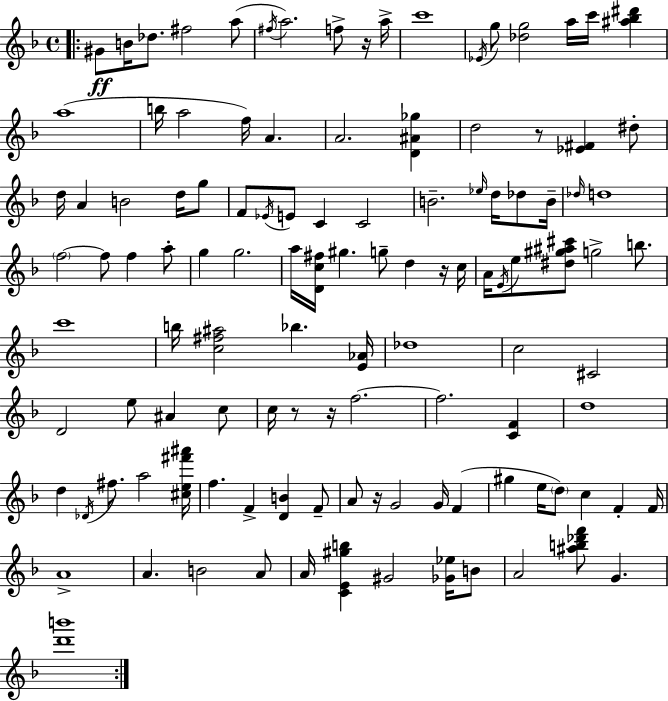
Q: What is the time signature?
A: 4/4